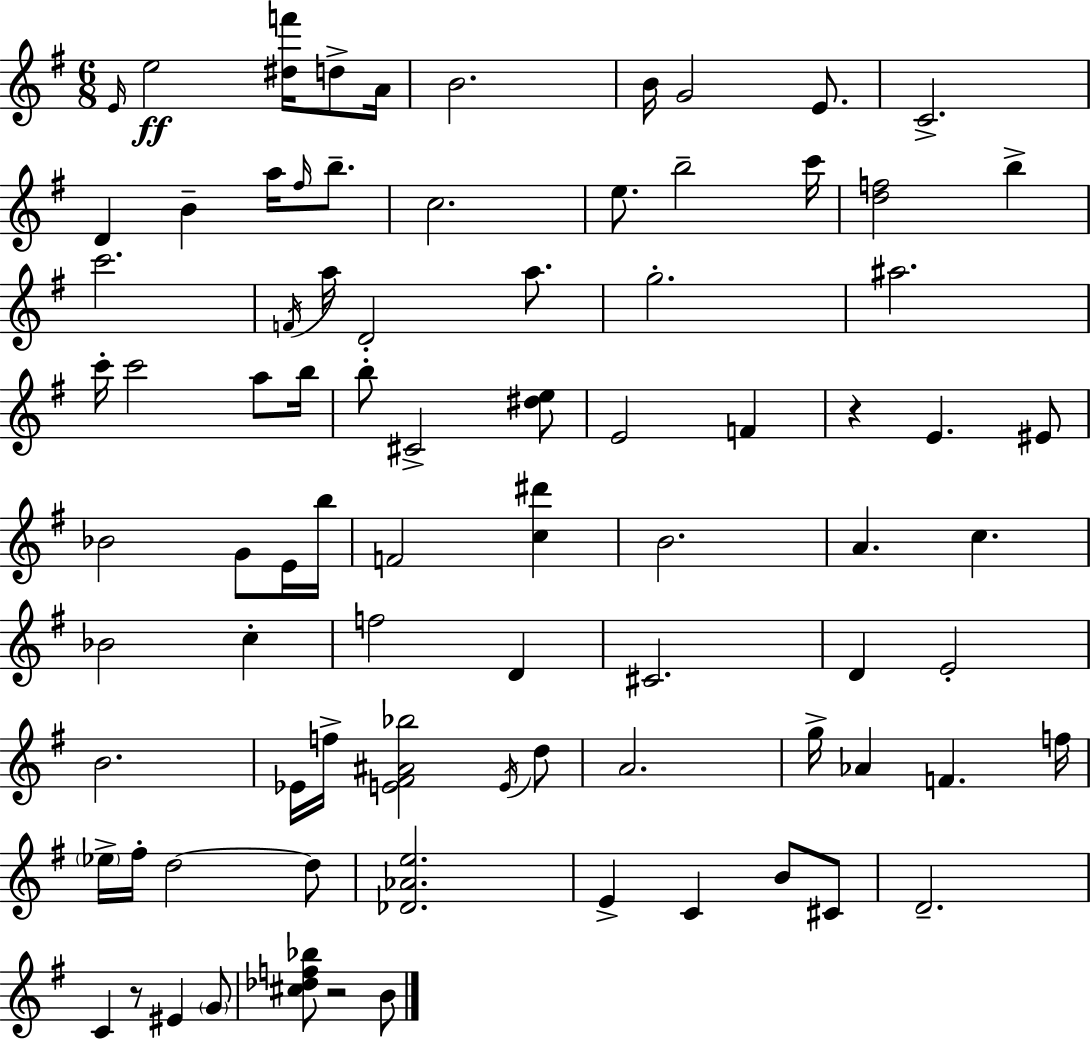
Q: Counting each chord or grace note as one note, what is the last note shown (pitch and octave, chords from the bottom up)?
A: B4